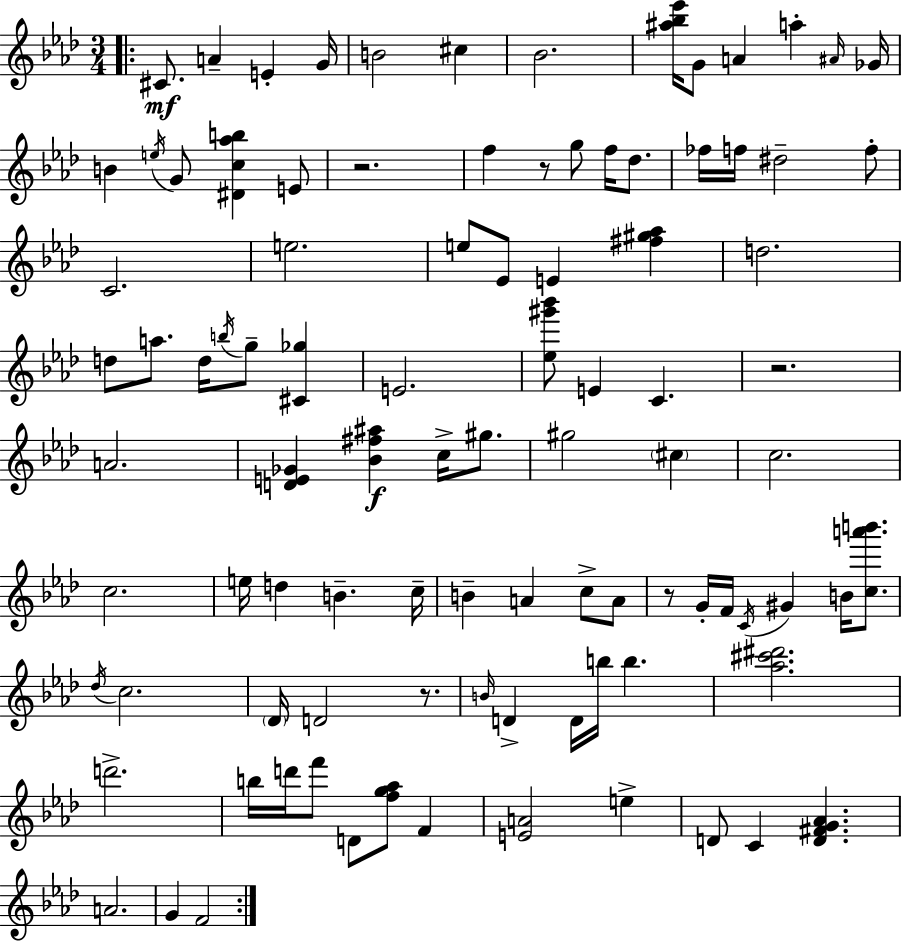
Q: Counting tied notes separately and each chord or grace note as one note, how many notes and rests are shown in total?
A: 96